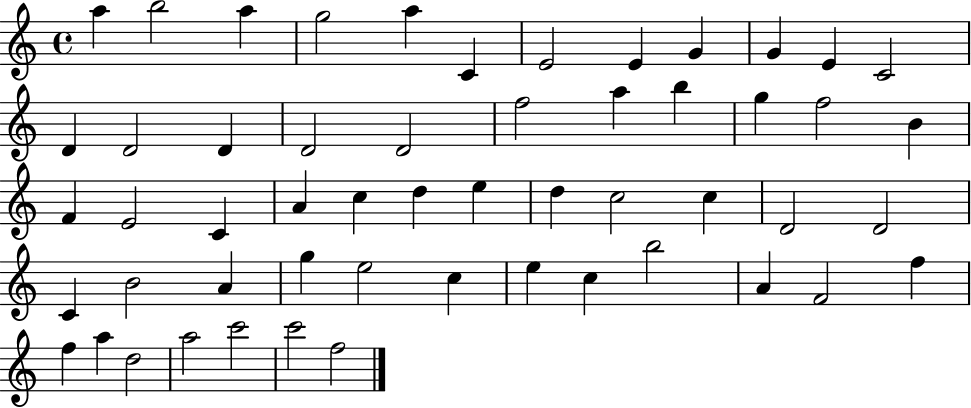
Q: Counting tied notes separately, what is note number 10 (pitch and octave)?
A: G4